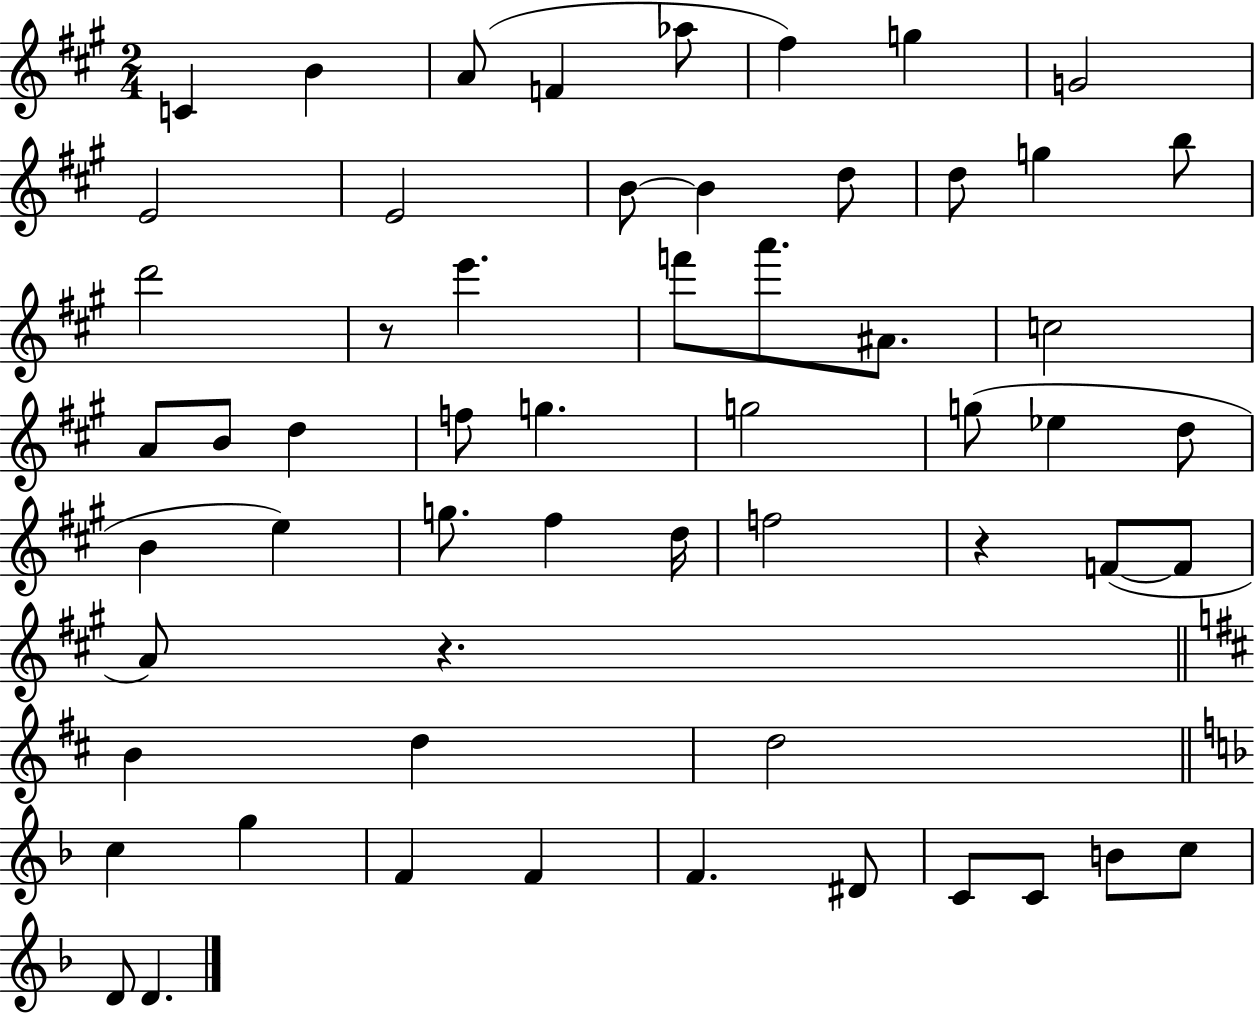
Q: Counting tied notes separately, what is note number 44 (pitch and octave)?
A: C5